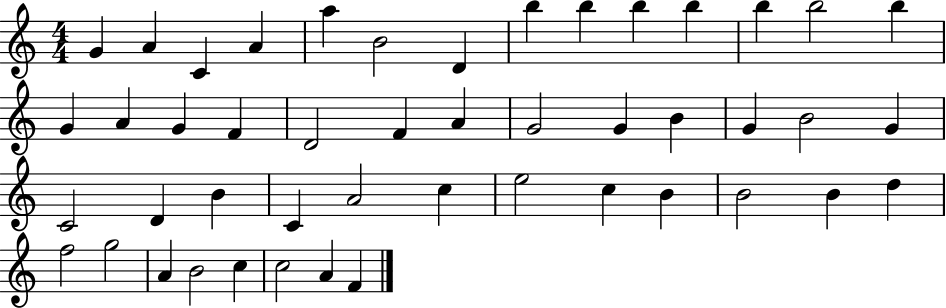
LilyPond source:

{
  \clef treble
  \numericTimeSignature
  \time 4/4
  \key c \major
  g'4 a'4 c'4 a'4 | a''4 b'2 d'4 | b''4 b''4 b''4 b''4 | b''4 b''2 b''4 | \break g'4 a'4 g'4 f'4 | d'2 f'4 a'4 | g'2 g'4 b'4 | g'4 b'2 g'4 | \break c'2 d'4 b'4 | c'4 a'2 c''4 | e''2 c''4 b'4 | b'2 b'4 d''4 | \break f''2 g''2 | a'4 b'2 c''4 | c''2 a'4 f'4 | \bar "|."
}